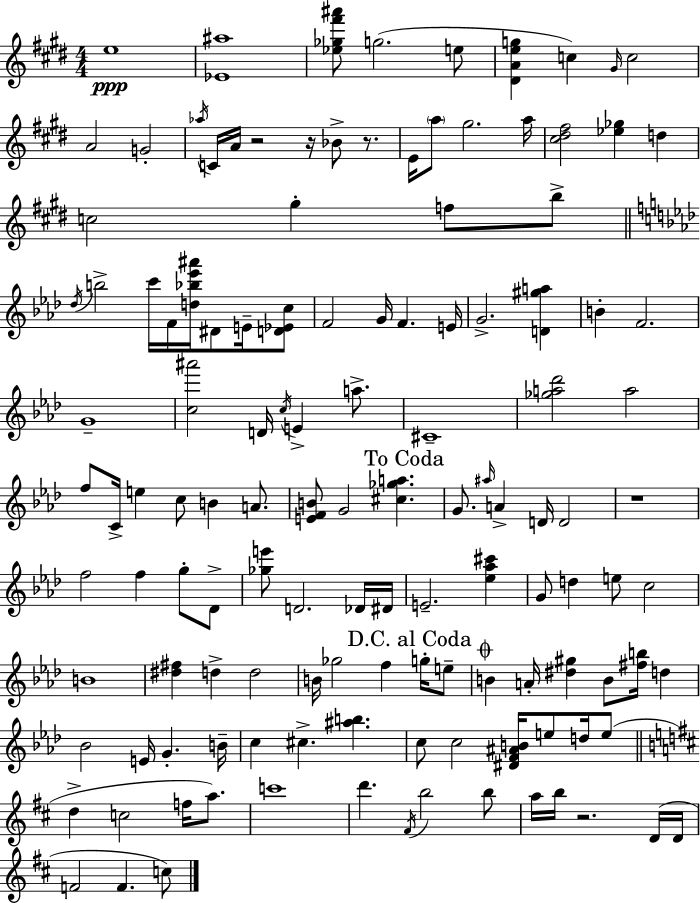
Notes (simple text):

E5/w [Eb4,A#5]/w [Eb5,Gb5,F#6,A#6]/e G5/h. E5/e [D#4,A4,E5,G5]/q C5/q {G#4/s} C5/h A4/h G4/h {Ab5/s} C4/s A4/s R/h R/s Bb4/e R/e. E4/s A5/e G#5/h. A5/s [C#5,D#5,F#5]/h [Eb5,Gb5]/q D5/q C5/h G#5/q F5/e B5/e {Db5/s} B5/h C6/s F4/s [D5,Bb5,Eb6,A#6]/s D#4/e E4/s [D4,Eb4,C5]/e F4/h G4/s F4/q. E4/s G4/h. [D4,G#5,A5]/q B4/q F4/h. G4/w [C5,A#6]/h D4/s {C5/s} E4/q A5/e. C#4/w [Gb5,A5,Db6]/h A5/h F5/e C4/s E5/q C5/e B4/q A4/e. [E4,F4,B4]/e G4/h [C#5,Gb5,A5]/q. G4/e. {A#5/s} A4/q D4/s D4/h R/w F5/h F5/q G5/e Db4/e [Gb5,E6]/e D4/h. Db4/s D#4/s E4/h. [Eb5,Ab5,C#6]/q G4/e D5/q E5/e C5/h B4/w [D#5,F#5]/q D5/q D5/h B4/s Gb5/h F5/q G5/s E5/e B4/q A4/s [D#5,G#5]/q B4/e [F#5,B5]/s D5/q Bb4/h E4/s G4/q. B4/s C5/q C#5/q. [A#5,B5]/q. C5/e C5/h [D#4,F4,A#4,B4]/s E5/e D5/s E5/e D5/q C5/h F5/s A5/e. C6/w D6/q. {F#4/s} B5/h B5/e A5/s B5/s R/h. D4/s D4/s F4/h F4/q. C5/e